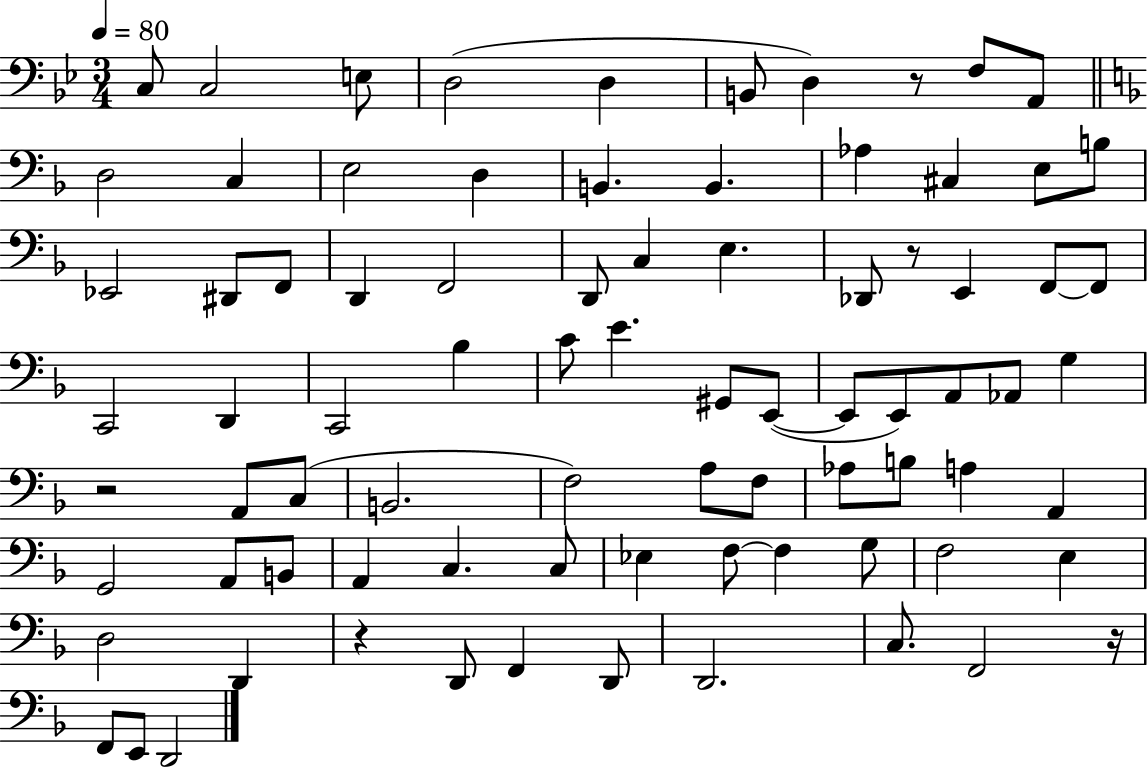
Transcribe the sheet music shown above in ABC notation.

X:1
T:
M:3/4
L:1/8
Q:1/4=80
K:Bb clef=bass
C, C,4 =E, | (D,4 D,2 | =B,, D,2) z F, A,, ||
K:Dm clef=bass
D,4 C,2 | E,4 D,2 | =B,,3 =B,,3 | _A,2 ^C,2 E, =B, |
_E,,4 ^D,, F,, | D,,2 F,,4 | D,, C,2 E,3 | _D,, z E,,2 F,,- F,, |
C,,4 D,,2 | C,,4 B,2 | C E3 ^G,, (E,,- | E,, E,,) A,, _A,, G,2 |
z4 A,, (C, | =B,,6 | F,4) A, F, | _A, =B, =A,2 =A,,2 |
G,,4 A,, =B,, | A,,2 C,3 C, | _E,2 F,- F,2 G, | F,4 E,2 |
D,4 D,,2 | z2 D,, F,,2 D,, | D,,6 | C,3/2 F,,4 z/2 |
F,, E,, D,,4 |]